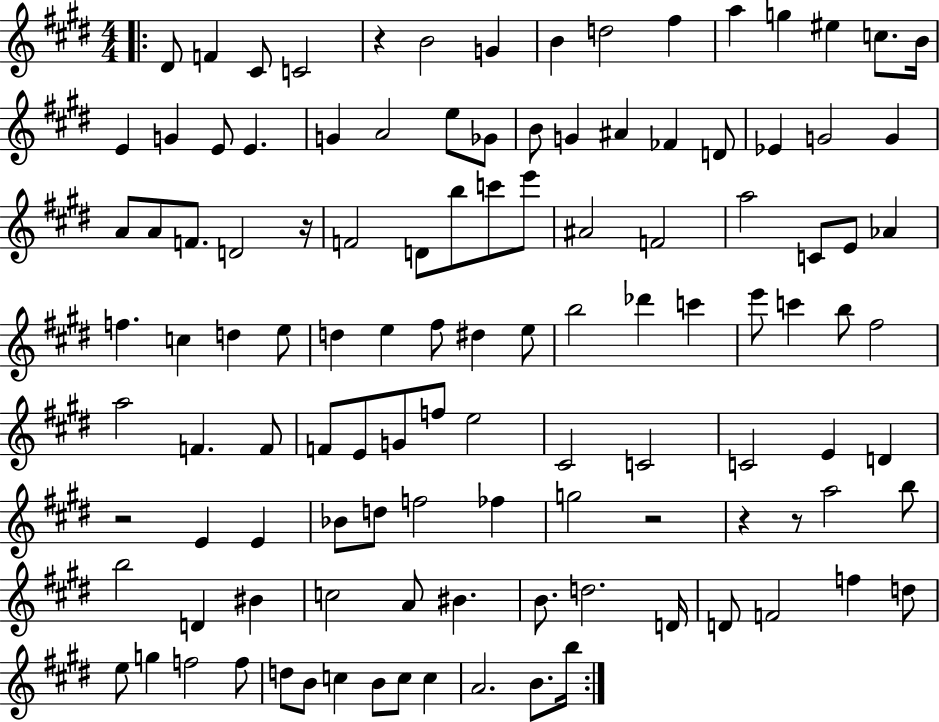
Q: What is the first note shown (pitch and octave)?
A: D#4